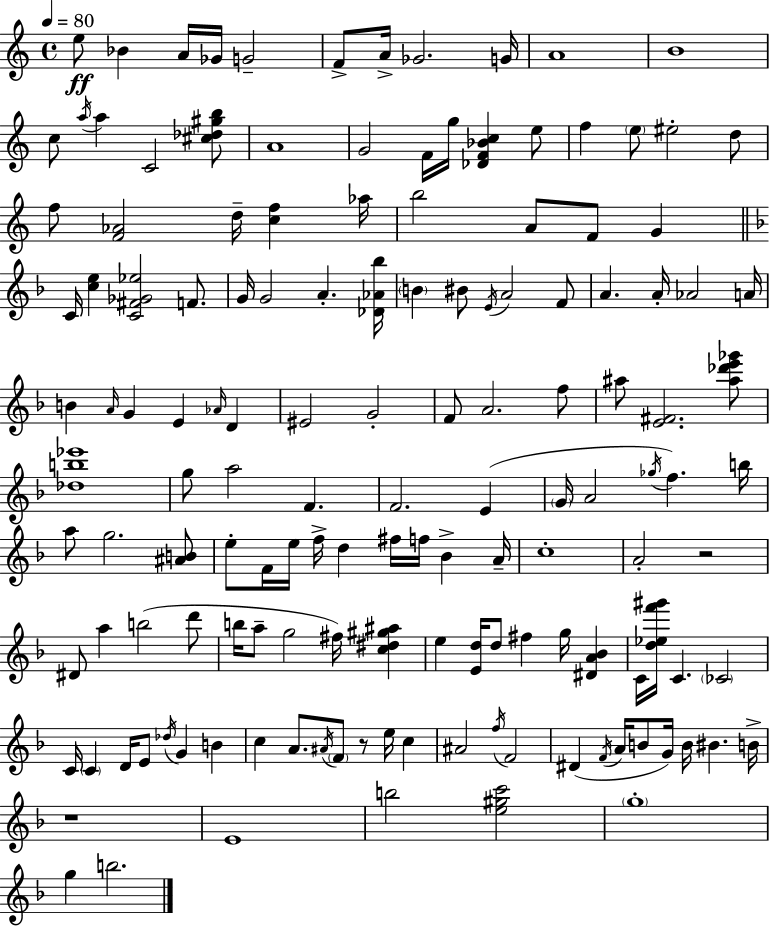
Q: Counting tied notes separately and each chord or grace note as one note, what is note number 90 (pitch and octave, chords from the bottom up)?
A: C5